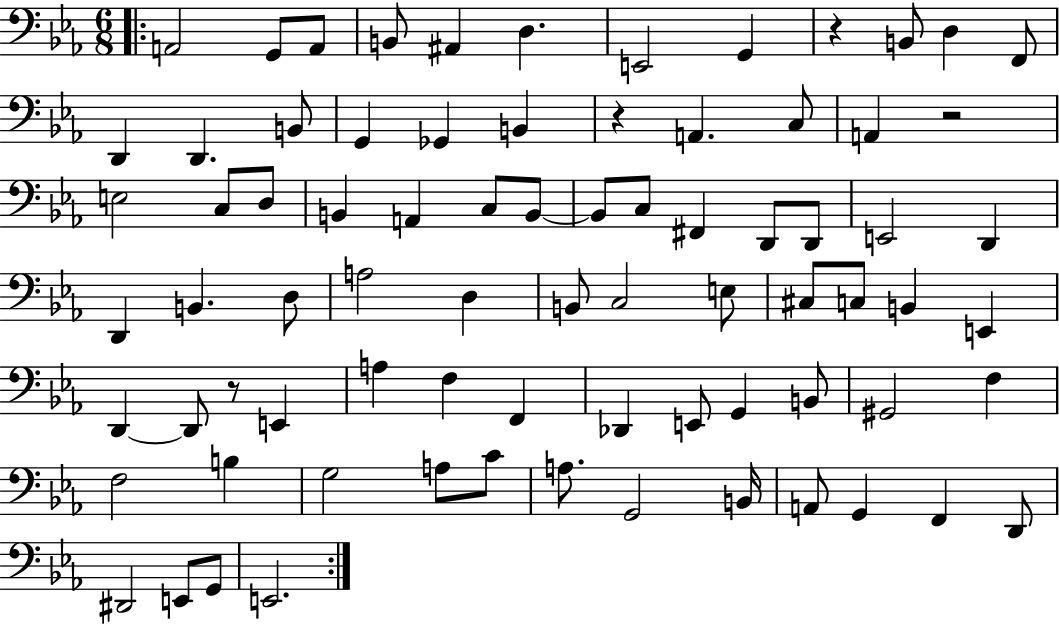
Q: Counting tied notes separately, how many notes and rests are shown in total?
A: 78